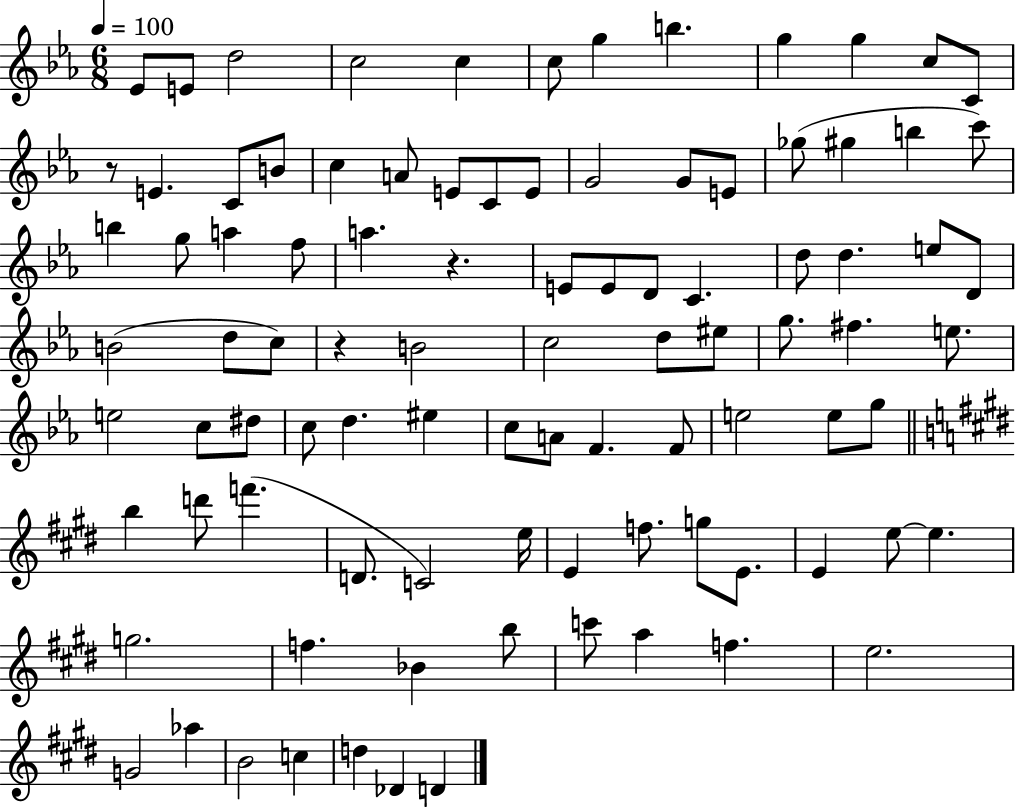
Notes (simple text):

Eb4/e E4/e D5/h C5/h C5/q C5/e G5/q B5/q. G5/q G5/q C5/e C4/e R/e E4/q. C4/e B4/e C5/q A4/e E4/e C4/e E4/e G4/h G4/e E4/e Gb5/e G#5/q B5/q C6/e B5/q G5/e A5/q F5/e A5/q. R/q. E4/e E4/e D4/e C4/q. D5/e D5/q. E5/e D4/e B4/h D5/e C5/e R/q B4/h C5/h D5/e E#5/e G5/e. F#5/q. E5/e. E5/h C5/e D#5/e C5/e D5/q. E#5/q C5/e A4/e F4/q. F4/e E5/h E5/e G5/e B5/q D6/e F6/q. D4/e. C4/h E5/s E4/q F5/e. G5/e E4/e. E4/q E5/e E5/q. G5/h. F5/q. Bb4/q B5/e C6/e A5/q F5/q. E5/h. G4/h Ab5/q B4/h C5/q D5/q Db4/q D4/q